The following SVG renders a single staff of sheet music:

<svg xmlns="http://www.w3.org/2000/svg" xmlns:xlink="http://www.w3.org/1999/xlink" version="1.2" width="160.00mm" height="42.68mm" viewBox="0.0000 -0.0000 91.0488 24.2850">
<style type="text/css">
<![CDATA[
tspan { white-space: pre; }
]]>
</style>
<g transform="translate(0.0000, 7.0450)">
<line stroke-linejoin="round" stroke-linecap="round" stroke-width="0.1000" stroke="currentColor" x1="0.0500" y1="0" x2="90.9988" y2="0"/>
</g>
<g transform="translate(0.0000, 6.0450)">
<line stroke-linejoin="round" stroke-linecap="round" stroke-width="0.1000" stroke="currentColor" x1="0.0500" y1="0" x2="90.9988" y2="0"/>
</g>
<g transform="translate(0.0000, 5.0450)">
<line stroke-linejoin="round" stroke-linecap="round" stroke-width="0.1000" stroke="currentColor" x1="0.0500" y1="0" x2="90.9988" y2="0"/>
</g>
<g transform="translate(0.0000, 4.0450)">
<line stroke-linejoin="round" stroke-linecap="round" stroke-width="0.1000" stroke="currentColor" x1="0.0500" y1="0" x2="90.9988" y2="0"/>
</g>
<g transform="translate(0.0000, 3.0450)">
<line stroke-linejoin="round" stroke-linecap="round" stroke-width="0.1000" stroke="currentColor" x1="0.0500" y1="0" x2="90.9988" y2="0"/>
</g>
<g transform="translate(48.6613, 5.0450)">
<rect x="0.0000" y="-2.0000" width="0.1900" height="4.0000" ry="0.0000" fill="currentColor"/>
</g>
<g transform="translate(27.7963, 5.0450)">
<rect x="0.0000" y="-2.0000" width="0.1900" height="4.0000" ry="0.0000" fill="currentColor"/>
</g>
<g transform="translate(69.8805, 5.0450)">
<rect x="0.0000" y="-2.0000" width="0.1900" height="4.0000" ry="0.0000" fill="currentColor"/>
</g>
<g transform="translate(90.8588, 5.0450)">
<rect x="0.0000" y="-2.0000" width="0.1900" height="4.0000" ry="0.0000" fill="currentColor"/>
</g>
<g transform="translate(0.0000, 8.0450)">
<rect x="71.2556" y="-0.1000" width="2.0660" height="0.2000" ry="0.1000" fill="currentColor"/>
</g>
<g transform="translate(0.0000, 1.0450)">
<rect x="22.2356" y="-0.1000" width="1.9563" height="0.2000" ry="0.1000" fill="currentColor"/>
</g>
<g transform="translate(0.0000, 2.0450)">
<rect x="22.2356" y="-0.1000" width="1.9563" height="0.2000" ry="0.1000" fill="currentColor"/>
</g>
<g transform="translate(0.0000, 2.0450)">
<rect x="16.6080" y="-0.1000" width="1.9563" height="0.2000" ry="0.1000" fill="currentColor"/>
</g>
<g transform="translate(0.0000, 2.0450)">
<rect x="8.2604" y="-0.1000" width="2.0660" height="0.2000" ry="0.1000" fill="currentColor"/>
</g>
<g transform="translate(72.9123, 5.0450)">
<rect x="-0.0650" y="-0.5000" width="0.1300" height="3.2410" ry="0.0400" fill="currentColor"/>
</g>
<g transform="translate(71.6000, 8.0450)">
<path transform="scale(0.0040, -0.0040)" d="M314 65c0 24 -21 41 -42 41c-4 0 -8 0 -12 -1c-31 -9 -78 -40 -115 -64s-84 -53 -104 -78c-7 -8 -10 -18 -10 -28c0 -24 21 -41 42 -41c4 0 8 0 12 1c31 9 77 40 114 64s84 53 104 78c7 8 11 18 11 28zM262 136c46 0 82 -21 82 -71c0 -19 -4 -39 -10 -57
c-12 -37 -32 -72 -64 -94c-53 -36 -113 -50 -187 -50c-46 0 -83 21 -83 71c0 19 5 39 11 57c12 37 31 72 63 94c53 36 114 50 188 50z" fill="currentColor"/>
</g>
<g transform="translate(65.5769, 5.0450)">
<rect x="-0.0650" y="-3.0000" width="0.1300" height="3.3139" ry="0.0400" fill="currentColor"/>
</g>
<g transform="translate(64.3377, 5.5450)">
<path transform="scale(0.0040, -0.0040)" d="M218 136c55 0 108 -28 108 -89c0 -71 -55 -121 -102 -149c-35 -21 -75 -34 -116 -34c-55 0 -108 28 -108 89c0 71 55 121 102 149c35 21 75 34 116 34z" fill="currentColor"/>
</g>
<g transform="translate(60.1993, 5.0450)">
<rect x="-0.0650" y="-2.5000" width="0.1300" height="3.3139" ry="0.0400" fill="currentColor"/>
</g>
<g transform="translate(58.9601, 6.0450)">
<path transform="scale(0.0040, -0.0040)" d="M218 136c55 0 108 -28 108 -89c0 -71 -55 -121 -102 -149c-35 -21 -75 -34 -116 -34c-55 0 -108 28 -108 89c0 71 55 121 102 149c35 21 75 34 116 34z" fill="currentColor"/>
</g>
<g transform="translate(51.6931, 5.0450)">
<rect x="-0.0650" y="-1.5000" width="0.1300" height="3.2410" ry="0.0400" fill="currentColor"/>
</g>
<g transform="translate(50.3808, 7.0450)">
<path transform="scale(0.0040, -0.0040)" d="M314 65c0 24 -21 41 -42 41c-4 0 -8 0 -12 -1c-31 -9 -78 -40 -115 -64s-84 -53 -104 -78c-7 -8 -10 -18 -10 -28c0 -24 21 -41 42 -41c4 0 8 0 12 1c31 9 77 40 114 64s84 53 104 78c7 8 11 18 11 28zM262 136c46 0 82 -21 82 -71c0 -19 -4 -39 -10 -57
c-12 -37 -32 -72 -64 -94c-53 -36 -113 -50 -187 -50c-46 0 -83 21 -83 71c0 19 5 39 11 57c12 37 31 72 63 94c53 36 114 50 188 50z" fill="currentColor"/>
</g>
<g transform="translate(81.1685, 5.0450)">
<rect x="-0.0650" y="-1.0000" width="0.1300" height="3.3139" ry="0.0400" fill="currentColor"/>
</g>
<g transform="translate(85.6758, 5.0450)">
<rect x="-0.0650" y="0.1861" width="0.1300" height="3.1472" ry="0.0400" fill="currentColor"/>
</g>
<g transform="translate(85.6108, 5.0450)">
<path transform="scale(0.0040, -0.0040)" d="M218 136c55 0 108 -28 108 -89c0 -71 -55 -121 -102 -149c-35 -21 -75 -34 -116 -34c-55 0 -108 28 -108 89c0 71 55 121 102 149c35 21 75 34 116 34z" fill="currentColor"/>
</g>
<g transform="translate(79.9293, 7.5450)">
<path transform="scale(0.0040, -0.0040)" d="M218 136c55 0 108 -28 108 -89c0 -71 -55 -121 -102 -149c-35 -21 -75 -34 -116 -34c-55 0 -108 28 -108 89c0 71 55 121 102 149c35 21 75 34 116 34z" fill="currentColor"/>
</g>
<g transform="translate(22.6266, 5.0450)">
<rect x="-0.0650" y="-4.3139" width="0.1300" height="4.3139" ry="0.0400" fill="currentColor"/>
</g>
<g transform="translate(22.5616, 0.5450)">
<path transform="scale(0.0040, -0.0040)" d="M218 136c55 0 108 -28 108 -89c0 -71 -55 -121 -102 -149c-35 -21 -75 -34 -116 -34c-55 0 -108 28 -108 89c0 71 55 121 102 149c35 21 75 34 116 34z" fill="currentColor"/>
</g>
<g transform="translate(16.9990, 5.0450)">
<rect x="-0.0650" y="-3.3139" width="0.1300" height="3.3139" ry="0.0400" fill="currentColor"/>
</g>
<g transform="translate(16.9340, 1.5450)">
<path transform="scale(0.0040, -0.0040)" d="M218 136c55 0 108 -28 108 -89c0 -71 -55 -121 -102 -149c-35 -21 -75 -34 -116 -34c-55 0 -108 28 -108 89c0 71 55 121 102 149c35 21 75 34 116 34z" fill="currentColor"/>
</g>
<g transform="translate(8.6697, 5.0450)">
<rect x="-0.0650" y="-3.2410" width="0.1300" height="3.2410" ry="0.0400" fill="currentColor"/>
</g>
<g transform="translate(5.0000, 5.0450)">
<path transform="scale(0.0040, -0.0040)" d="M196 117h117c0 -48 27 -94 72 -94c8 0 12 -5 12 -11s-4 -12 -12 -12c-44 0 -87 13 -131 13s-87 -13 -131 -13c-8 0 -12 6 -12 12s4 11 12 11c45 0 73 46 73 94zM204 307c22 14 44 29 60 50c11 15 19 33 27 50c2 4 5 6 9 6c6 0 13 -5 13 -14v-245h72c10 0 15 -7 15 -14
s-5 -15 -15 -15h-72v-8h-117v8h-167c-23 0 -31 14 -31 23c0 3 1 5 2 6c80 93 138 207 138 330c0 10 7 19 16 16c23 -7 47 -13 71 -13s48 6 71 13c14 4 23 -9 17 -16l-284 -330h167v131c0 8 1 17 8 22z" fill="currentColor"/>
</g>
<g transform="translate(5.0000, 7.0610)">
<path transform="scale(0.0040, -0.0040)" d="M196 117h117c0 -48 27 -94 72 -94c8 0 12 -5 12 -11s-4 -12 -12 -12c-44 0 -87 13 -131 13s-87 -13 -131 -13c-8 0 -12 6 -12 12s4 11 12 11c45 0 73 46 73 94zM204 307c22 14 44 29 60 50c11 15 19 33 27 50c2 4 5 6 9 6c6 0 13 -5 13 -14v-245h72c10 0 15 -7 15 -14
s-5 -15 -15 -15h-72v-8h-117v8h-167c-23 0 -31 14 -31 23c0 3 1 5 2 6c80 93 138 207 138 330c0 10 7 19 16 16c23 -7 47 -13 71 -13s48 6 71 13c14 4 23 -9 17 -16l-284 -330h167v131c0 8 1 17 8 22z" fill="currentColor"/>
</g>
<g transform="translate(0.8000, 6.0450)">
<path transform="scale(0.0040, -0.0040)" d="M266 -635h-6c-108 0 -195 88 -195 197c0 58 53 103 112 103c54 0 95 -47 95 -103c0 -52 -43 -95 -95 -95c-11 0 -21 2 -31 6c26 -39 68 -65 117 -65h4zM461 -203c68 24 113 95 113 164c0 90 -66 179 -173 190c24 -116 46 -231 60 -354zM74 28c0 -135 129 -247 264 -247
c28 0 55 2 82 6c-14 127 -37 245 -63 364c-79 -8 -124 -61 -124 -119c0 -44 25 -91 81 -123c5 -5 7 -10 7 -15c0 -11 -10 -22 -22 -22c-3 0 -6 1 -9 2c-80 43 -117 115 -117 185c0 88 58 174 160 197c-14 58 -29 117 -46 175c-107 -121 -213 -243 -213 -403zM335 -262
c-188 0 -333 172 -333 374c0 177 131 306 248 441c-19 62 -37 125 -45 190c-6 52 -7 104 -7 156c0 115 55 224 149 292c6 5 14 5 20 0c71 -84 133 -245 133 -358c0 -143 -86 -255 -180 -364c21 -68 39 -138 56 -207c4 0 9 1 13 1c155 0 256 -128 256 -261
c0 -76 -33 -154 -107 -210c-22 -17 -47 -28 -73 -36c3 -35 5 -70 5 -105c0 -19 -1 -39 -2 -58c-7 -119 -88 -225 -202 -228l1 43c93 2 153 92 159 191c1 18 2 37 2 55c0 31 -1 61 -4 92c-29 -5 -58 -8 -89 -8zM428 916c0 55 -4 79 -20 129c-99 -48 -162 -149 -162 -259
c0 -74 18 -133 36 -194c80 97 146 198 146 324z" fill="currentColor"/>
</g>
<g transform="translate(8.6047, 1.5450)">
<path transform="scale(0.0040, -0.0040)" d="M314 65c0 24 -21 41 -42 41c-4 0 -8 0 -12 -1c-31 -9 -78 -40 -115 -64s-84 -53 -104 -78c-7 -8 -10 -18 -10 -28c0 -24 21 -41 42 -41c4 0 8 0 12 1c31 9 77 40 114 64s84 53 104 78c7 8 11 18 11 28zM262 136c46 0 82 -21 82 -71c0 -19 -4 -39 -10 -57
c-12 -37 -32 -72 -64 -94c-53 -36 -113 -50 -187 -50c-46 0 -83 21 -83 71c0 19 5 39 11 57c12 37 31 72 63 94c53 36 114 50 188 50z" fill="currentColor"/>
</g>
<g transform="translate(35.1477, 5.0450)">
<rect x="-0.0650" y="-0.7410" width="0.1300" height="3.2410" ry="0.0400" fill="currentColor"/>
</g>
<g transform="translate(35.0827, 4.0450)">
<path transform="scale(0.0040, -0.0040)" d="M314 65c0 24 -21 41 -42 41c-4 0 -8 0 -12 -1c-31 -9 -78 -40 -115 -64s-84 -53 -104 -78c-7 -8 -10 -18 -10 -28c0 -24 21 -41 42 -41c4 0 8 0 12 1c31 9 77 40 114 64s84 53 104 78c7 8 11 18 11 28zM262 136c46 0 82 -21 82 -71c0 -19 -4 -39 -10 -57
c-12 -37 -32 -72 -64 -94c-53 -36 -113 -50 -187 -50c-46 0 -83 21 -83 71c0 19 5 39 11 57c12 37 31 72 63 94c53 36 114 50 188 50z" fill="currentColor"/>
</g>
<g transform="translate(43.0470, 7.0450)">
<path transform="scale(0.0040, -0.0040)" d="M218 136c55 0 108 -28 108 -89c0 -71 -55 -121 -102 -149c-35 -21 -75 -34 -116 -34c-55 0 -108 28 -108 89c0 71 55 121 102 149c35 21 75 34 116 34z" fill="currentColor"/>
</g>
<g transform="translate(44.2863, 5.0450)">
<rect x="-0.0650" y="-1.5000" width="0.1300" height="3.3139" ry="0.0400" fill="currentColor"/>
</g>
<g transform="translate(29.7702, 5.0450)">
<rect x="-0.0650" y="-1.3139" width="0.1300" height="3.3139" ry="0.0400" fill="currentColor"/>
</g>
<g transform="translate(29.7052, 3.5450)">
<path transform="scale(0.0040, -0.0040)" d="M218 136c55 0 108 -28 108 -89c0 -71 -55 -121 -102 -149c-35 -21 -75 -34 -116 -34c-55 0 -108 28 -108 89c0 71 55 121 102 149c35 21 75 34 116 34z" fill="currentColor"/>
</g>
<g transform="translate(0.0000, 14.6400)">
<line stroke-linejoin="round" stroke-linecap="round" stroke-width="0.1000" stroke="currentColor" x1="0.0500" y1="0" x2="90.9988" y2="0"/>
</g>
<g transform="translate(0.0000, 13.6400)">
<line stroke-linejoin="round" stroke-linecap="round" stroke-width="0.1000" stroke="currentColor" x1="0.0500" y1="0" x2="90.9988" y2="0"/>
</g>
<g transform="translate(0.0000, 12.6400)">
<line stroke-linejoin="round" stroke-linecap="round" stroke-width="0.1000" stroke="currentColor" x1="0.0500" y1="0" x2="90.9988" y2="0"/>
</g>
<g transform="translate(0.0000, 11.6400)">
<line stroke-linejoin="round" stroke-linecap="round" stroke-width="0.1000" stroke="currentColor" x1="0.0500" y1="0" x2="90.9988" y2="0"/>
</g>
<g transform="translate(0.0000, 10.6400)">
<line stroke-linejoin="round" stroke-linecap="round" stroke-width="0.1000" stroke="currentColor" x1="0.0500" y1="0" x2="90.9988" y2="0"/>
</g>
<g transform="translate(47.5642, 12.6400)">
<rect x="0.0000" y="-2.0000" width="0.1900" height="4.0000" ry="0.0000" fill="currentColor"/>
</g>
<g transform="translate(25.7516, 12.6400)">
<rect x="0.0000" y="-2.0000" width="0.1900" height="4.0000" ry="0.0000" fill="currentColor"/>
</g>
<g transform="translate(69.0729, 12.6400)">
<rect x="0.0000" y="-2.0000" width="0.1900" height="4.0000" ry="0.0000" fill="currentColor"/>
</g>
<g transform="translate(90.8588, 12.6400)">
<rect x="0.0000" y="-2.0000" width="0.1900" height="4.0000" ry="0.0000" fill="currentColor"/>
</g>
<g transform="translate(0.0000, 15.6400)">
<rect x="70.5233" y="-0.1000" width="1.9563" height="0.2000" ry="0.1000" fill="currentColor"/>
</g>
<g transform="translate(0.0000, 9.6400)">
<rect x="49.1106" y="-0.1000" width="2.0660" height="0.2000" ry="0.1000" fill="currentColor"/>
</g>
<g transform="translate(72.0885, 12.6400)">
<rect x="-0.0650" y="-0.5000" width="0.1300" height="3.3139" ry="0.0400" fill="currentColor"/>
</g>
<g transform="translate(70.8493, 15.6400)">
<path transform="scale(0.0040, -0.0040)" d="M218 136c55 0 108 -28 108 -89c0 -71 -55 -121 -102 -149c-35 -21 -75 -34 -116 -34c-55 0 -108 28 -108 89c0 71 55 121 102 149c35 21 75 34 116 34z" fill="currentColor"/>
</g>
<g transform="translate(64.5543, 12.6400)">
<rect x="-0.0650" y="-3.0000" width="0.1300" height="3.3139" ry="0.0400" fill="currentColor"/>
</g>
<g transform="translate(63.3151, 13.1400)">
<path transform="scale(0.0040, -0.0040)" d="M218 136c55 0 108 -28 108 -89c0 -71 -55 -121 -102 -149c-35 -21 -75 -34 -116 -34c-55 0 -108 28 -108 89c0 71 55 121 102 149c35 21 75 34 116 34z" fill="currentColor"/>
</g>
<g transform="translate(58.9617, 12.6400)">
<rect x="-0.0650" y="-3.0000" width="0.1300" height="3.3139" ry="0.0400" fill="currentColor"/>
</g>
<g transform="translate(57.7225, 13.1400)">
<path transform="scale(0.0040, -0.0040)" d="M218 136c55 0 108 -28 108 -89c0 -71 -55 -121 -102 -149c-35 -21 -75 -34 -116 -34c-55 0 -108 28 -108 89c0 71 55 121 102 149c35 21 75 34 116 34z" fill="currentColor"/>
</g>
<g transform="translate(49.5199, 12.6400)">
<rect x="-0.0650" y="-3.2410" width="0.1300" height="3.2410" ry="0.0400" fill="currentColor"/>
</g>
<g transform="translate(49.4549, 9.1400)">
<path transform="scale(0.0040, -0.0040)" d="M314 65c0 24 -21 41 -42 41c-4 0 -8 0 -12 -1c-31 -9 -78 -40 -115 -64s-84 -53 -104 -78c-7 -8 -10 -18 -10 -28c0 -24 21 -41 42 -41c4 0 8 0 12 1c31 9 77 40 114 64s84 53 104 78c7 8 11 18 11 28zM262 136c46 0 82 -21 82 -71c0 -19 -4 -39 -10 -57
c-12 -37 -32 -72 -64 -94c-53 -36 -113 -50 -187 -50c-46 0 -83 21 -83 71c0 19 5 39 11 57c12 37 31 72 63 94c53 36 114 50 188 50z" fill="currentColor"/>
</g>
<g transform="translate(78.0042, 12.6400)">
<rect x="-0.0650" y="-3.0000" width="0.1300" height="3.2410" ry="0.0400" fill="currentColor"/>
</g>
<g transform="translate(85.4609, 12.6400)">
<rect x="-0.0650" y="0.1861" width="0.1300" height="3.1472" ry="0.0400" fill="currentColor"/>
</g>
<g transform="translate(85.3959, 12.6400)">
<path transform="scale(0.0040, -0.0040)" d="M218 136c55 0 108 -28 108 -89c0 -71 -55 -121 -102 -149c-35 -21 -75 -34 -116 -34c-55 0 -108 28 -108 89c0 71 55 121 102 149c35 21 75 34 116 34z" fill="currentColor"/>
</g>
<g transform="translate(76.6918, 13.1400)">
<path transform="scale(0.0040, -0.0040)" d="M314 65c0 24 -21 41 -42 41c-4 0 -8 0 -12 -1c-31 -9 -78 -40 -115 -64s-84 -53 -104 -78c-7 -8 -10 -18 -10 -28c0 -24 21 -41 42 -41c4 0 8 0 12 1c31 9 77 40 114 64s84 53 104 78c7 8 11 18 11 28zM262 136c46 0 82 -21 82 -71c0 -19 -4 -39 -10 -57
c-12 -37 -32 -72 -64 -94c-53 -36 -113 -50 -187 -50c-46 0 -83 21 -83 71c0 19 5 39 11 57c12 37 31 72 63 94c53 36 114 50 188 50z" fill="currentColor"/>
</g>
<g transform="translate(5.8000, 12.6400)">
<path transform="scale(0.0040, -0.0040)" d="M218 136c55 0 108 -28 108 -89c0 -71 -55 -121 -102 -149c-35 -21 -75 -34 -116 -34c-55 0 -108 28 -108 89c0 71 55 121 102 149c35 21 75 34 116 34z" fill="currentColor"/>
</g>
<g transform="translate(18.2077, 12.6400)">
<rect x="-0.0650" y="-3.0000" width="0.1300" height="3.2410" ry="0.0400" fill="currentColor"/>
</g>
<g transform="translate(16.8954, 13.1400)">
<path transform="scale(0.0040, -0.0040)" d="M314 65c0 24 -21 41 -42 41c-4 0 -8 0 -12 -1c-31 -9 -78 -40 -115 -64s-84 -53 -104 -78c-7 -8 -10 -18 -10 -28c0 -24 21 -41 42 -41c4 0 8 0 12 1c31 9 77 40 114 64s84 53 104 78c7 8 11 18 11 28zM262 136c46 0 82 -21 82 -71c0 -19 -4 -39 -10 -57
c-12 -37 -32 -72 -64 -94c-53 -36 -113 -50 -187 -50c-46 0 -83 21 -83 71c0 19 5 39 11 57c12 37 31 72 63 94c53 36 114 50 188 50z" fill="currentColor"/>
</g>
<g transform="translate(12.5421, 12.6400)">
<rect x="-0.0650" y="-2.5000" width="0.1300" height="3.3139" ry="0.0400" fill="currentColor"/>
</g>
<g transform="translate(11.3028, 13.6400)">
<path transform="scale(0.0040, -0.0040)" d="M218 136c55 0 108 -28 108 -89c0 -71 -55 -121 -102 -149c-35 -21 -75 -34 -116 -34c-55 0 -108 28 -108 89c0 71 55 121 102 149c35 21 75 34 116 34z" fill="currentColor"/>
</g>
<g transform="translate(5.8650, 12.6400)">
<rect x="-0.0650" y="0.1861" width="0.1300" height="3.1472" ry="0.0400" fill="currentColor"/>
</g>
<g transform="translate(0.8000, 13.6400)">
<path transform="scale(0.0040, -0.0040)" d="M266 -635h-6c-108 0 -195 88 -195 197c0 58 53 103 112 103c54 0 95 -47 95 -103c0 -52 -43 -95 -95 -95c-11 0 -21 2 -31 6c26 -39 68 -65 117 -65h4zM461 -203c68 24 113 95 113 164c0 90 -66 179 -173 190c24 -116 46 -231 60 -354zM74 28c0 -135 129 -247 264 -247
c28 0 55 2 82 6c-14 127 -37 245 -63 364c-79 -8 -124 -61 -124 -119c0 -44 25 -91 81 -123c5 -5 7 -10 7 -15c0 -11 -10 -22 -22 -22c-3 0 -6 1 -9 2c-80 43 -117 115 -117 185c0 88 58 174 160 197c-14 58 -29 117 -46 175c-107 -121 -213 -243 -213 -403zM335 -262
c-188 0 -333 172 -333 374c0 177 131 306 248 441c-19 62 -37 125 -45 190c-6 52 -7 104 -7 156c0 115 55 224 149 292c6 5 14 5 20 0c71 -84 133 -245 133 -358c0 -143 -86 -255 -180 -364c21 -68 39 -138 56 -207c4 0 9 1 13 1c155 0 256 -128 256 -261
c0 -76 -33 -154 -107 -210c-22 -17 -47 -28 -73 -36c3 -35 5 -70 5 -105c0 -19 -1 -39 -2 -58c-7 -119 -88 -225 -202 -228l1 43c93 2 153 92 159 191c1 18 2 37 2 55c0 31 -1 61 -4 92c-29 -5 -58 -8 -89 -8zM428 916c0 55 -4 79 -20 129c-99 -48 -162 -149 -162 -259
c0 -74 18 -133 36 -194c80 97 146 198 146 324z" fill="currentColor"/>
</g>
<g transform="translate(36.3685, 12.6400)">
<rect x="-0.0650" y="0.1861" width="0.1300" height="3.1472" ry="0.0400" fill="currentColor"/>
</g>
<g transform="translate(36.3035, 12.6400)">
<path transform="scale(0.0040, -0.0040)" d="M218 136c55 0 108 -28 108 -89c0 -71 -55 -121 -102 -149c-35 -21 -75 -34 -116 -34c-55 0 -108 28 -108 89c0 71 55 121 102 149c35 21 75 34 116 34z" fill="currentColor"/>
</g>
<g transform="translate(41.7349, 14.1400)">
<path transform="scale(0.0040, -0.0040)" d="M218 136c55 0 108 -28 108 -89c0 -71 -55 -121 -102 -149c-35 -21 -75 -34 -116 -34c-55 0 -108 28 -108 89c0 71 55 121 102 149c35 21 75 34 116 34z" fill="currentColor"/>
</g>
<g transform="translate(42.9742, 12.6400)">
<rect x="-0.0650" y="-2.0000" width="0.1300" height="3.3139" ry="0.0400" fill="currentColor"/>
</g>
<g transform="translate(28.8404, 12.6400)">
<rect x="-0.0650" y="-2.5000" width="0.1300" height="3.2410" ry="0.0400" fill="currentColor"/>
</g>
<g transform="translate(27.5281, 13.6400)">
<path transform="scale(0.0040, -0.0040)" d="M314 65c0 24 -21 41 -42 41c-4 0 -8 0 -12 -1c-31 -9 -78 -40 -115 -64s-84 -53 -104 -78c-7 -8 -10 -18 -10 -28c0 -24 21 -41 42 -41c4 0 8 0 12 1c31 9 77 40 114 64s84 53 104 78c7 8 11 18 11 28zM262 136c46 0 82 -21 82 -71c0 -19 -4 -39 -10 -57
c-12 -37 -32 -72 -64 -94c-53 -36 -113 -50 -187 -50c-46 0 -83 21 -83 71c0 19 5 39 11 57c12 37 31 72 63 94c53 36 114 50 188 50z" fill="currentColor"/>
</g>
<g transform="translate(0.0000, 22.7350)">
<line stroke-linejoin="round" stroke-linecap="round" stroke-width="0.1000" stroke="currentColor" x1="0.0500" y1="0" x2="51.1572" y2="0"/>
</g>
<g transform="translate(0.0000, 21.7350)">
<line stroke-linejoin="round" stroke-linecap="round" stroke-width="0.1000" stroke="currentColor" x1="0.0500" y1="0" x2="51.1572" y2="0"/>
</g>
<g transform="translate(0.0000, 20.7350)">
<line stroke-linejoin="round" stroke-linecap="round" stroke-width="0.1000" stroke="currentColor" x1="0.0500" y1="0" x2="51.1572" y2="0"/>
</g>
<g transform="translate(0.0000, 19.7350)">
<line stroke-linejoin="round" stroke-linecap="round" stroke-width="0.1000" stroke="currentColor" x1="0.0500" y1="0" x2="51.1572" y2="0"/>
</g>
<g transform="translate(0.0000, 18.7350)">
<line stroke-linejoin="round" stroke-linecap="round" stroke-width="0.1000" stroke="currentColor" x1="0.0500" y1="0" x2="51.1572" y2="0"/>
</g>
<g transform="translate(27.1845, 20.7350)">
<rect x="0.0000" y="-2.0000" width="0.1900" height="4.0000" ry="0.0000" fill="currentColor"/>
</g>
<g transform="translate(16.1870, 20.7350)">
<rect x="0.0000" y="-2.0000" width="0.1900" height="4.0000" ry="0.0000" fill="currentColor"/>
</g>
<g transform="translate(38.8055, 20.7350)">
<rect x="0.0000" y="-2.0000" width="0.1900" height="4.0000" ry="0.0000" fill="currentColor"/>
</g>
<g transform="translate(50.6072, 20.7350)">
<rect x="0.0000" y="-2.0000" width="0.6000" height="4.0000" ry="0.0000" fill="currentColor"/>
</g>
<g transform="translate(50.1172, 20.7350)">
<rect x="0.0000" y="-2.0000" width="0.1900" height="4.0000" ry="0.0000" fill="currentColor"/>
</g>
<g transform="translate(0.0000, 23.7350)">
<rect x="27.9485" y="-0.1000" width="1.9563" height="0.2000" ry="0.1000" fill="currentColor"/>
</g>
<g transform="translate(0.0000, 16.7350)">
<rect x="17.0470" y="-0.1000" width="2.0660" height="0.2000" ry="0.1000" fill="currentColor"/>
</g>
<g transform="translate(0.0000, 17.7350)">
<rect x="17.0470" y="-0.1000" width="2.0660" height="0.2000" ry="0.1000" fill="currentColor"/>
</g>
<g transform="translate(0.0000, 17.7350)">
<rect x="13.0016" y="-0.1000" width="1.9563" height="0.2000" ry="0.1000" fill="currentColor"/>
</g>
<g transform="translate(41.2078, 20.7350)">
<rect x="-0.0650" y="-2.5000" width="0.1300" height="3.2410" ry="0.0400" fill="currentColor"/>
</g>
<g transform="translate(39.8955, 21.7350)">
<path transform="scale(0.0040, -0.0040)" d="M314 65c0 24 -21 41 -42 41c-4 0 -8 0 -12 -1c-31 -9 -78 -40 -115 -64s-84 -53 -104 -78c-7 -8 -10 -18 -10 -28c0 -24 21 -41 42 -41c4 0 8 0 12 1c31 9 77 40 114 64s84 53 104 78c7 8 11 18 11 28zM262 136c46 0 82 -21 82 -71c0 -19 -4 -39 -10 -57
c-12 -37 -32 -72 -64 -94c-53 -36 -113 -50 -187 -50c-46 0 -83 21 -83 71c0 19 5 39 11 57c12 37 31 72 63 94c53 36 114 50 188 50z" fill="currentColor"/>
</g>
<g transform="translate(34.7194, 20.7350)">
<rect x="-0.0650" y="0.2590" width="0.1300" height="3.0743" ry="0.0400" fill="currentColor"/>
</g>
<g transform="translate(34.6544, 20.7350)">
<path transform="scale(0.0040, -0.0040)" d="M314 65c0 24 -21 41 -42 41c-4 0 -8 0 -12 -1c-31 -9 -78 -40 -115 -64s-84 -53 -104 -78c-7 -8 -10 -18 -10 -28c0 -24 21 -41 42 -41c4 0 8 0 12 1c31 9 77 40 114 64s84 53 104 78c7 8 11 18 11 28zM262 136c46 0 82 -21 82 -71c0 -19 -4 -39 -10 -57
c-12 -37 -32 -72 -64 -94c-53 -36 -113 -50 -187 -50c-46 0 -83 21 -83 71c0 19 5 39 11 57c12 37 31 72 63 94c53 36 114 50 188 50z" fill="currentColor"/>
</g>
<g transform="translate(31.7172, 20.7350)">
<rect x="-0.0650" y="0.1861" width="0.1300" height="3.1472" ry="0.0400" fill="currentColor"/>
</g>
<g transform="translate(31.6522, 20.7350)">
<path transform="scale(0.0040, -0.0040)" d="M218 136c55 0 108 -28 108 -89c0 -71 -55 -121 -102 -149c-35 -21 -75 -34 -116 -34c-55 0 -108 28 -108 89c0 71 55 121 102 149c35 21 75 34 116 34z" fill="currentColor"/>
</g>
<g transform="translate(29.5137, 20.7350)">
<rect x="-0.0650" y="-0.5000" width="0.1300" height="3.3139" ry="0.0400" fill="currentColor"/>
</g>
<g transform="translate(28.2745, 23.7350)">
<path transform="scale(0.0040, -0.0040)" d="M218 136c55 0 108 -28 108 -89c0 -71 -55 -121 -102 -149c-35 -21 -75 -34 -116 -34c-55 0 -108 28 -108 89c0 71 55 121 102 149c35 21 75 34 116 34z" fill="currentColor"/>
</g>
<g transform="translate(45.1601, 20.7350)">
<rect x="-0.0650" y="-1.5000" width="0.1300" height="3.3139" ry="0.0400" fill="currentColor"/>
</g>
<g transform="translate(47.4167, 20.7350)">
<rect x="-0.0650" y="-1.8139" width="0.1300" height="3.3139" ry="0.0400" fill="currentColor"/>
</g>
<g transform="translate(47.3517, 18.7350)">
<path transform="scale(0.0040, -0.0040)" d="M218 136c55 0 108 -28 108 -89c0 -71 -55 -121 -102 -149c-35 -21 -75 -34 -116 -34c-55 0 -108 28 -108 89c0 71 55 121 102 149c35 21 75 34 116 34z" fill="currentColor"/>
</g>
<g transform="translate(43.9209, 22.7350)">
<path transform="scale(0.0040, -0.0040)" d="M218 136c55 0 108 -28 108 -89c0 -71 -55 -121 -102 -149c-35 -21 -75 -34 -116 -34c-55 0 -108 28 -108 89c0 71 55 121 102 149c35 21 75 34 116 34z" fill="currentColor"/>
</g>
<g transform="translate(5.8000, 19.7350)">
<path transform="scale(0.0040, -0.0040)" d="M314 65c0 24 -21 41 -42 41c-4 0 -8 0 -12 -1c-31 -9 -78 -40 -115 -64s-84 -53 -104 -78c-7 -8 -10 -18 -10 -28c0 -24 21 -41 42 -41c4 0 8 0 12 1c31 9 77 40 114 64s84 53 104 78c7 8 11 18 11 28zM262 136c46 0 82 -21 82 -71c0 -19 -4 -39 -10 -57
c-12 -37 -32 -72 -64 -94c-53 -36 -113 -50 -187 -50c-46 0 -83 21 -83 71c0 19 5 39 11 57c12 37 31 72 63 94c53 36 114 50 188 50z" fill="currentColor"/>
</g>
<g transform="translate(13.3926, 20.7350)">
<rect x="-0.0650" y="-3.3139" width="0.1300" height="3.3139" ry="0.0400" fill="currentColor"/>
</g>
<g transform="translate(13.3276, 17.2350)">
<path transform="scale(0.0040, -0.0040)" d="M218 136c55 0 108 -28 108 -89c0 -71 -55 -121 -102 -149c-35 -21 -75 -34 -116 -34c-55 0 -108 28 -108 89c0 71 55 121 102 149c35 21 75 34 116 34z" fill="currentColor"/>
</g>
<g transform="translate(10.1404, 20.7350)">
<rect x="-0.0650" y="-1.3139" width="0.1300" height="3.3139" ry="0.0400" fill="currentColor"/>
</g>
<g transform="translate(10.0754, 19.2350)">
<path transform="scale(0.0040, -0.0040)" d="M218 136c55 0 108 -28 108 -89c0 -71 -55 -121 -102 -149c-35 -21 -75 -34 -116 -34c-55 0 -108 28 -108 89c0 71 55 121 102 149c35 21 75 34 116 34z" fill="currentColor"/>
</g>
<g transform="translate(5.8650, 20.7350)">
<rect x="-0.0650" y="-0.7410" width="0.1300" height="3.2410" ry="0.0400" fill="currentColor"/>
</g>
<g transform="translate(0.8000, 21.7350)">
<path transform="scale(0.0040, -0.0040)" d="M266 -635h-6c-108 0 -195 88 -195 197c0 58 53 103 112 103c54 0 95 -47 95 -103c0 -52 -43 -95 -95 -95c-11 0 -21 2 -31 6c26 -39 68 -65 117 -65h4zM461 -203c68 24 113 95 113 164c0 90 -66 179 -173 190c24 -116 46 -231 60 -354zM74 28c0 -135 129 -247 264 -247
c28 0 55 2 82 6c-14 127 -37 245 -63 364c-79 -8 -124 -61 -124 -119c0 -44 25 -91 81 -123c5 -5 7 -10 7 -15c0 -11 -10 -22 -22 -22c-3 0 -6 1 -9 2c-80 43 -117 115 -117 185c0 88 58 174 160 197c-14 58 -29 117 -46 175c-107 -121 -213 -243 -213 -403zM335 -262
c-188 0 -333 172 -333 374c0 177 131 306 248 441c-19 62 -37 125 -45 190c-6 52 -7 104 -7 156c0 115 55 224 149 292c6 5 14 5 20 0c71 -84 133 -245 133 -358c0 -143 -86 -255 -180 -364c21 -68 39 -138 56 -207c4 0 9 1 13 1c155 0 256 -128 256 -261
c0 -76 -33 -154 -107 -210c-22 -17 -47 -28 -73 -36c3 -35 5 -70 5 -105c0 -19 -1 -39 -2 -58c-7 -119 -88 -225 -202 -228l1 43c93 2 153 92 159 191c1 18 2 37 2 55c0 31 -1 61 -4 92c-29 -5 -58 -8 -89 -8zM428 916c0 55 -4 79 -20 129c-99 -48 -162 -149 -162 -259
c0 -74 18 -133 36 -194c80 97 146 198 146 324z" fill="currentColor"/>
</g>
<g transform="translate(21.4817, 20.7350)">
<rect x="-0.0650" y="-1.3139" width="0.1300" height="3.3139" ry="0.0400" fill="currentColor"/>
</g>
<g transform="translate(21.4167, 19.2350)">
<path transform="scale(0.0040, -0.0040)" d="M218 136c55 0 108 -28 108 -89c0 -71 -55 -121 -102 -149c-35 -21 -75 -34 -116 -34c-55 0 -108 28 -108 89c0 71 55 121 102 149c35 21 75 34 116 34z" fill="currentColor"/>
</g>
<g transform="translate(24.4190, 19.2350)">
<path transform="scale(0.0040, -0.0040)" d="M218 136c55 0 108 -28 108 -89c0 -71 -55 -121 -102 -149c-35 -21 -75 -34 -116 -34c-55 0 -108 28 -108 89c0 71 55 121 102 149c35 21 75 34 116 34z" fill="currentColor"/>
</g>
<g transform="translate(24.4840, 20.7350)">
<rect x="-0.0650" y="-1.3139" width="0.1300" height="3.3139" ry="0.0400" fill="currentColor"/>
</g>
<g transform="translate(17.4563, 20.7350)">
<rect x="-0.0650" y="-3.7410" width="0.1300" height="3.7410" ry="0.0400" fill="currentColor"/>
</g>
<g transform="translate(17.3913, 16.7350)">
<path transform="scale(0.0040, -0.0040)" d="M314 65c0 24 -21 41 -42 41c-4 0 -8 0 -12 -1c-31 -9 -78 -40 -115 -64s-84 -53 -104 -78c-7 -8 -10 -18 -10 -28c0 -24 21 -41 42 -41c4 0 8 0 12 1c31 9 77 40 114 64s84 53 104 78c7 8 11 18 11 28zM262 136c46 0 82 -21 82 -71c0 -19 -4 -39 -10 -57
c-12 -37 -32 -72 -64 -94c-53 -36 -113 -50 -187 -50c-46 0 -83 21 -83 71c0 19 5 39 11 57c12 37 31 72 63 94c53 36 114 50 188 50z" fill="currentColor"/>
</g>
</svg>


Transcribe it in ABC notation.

X:1
T:
M:4/4
L:1/8
K:C
b4 b2 d'2 | e2 d4 E2 | E4 G2 A2 | C4 D2 B2 |
B2 G2 A4 | G4 B2 F2 | b4 A2 A2 | C2 A4 B2 |
d4 e2 b2 | c'4 e2 e2 | C2 B2 B4 | G4 E2 f2 |]